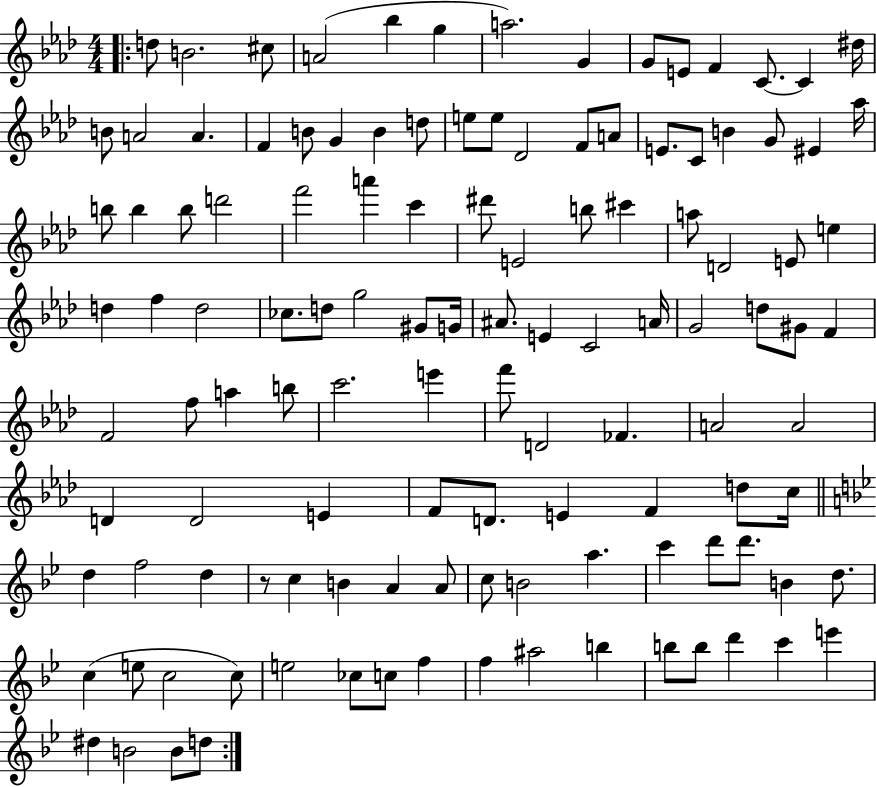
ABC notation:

X:1
T:
M:4/4
L:1/8
K:Ab
|: =d =B6 ^c | (=A4 b2 g2 | =a6) G2 | G =E F2 C3/2- C2 ^d/2 |
=B =A4 =A3 | F2 =B G2 =B2 =d | =e =e D4 F =A | =E3/2 C =B2 G ^E2 a/2 |
=b =b2 =b =d'4 | f'4 =a'2 c'2 | ^d' =E4 =b ^c'2 | =a =D4 =E =e2 |
=d2 f2 =d4 | _c3/2 =d g4 ^G =G/2 | ^A3/2 =E2 C4 =A/2 | G4 =d ^G F2 |
F4 f =a2 =b | c'6 =e'2 | f' =D4 _F3 | =A4 =A4 |
=D2 =D4 =E2 | F =D3/2 =E2 F2 =d c/2 ||
K:Bb
d2 f4 d2 | z c2 =B2 A2 A | c =B4 a3 | c'2 d' d'3/2 =B2 d3/2 |
(c2 =e c4 c) | =e4 _c =c f2 | f2 ^a4 =b2 | =b =b d'2 c'2 =e'2 |
^d2 =B4 =B =d :|